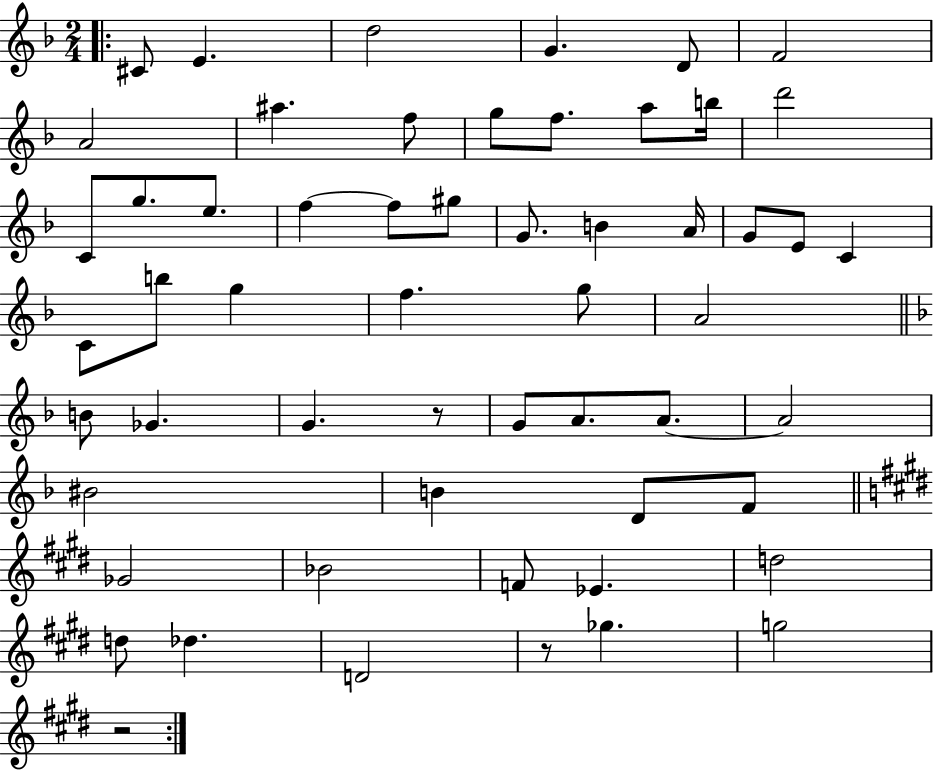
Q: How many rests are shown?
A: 3